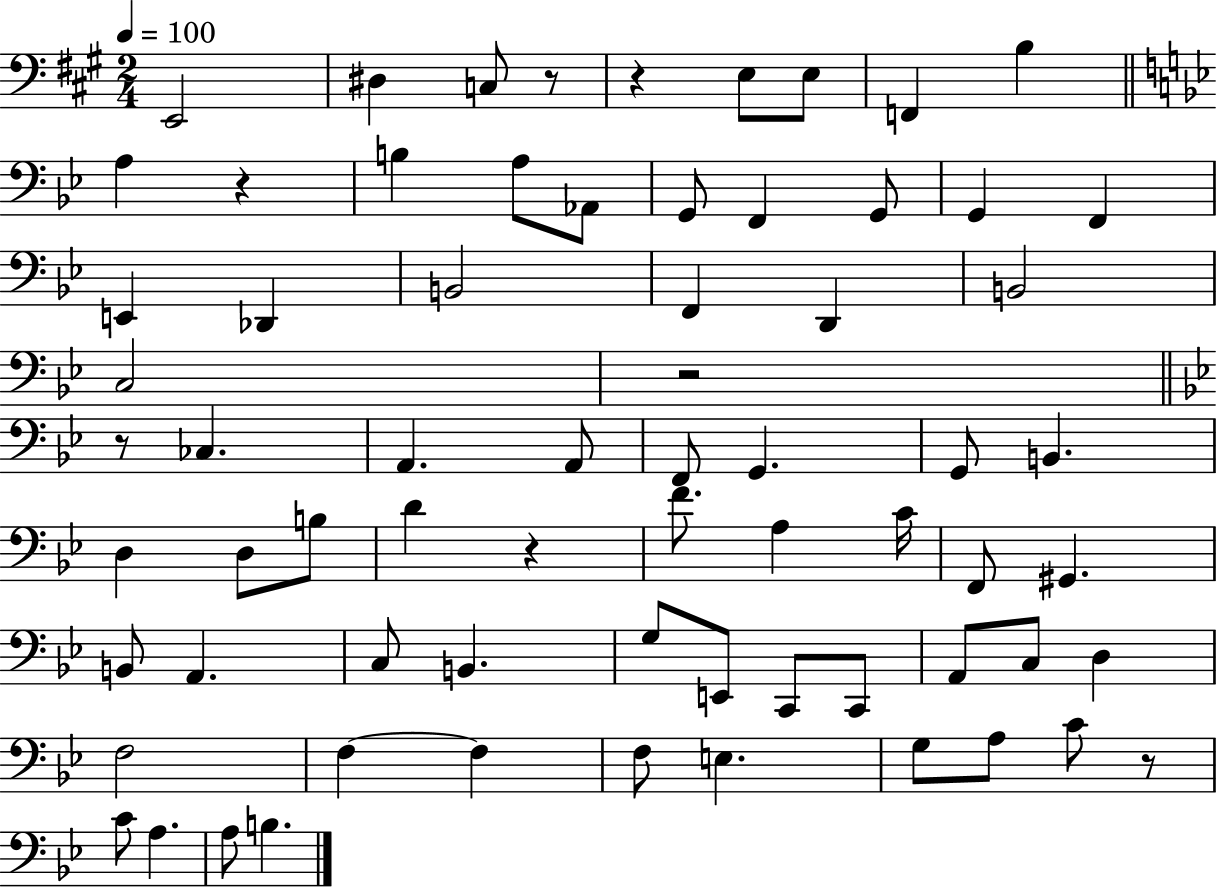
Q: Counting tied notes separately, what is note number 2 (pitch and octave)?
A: D#3